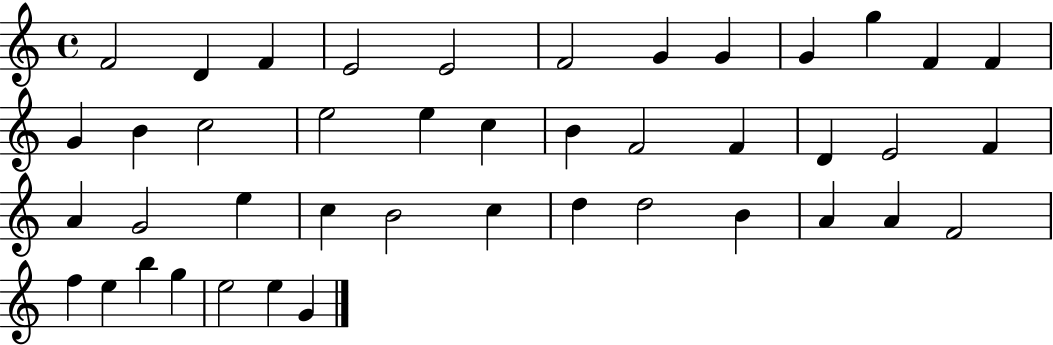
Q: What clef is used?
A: treble